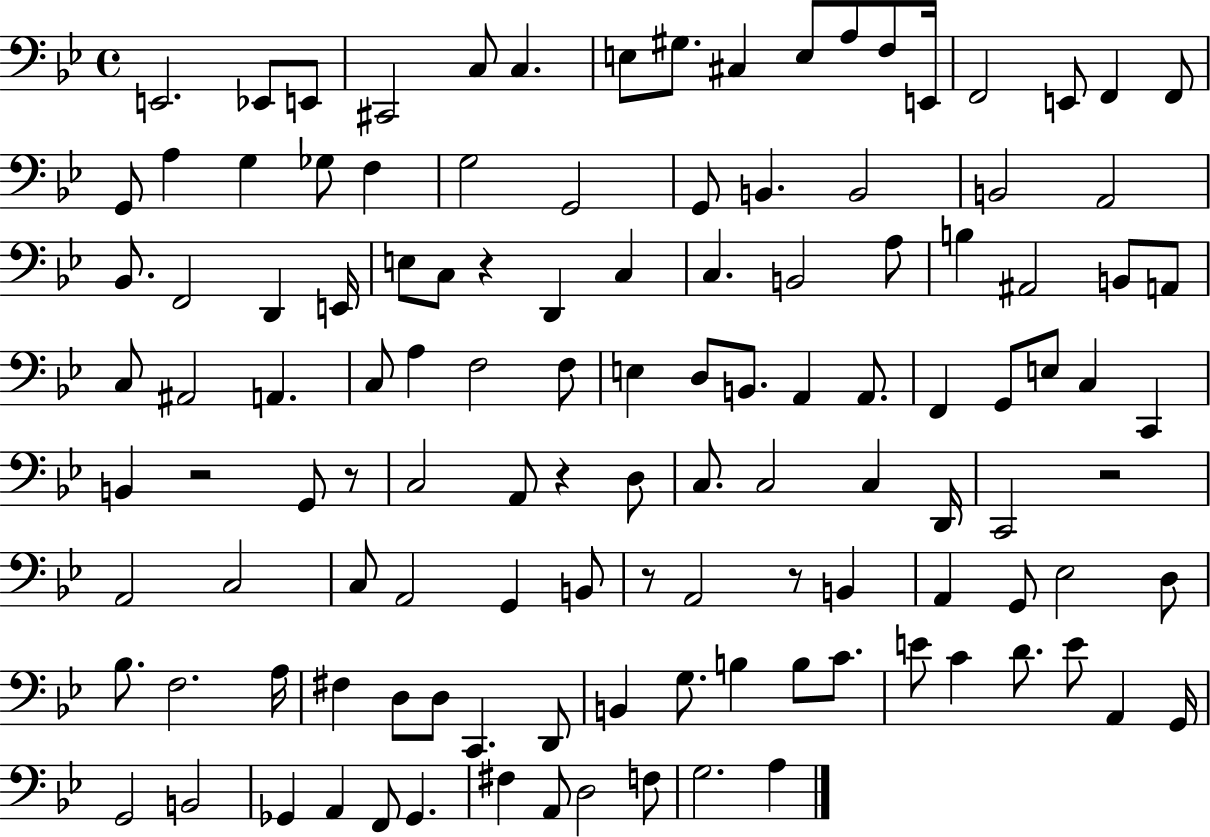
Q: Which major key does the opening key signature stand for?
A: Bb major